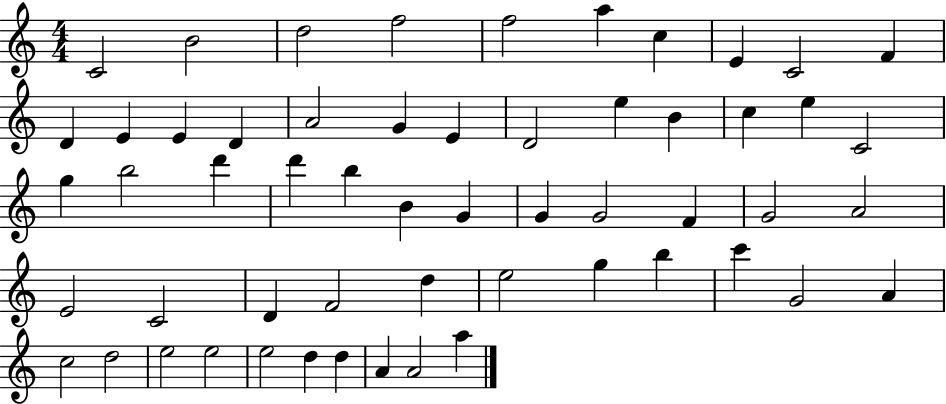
X:1
T:
M:4/4
L:1/8
K:C
C4 B4 | d4 f4 | f4 a2 c2 | E2 C4 F2 |
D2 E2 E2 D2 | A4 G2 E2 | D4 e2 B2 | c2 e2 C4 |
g2 b4 d'2 | d'2 b2 B2 G2 | G2 G4 F2 | G4 A4 |
E4 C4 | D2 F4 d2 | e4 g2 b2 | c'2 G4 A2 |
c4 d4 | e4 e4 | e4 d2 d2 | A2 A4 a2 |]